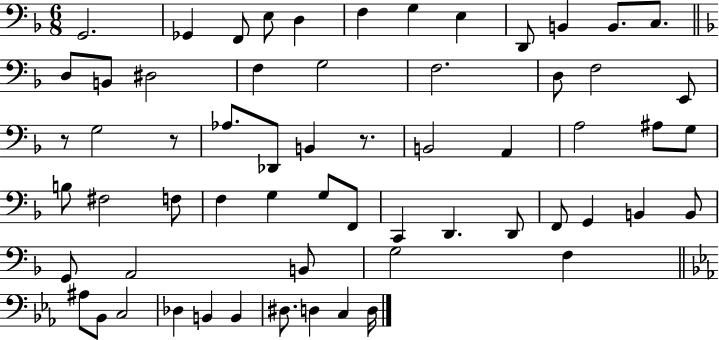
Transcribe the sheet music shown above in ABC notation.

X:1
T:
M:6/8
L:1/8
K:F clef=bass
G,,6 | _G,,2 F,, E, D,2 | F,2 G,2 E,2 | D,, =B,,2 =B,,3/2 C,3/2 ||
K:F clef=bass
D, =B,, ^D,4 | F,2 G,4 | F,6 | D, F,4 E,, |
z G,4 z | _A,3/2 _D,, =B,,2 z3/2 | =B,,4 A,,2 | A,4 ^A, G, |
=B, ^F,4 =F, | F,2 G,2 G, F,, | C,,2 D,,3 D,, | F,, G,,2 =B,,2 =B,, |
G,, A,,4 =B,, | G,4 F,2 ||
K:Cm clef=bass
^A, B,, C,4 | _D,2 =B,,2 =B,,2 | ^D,3/2 =D,2 C,2 =D,/2 |]